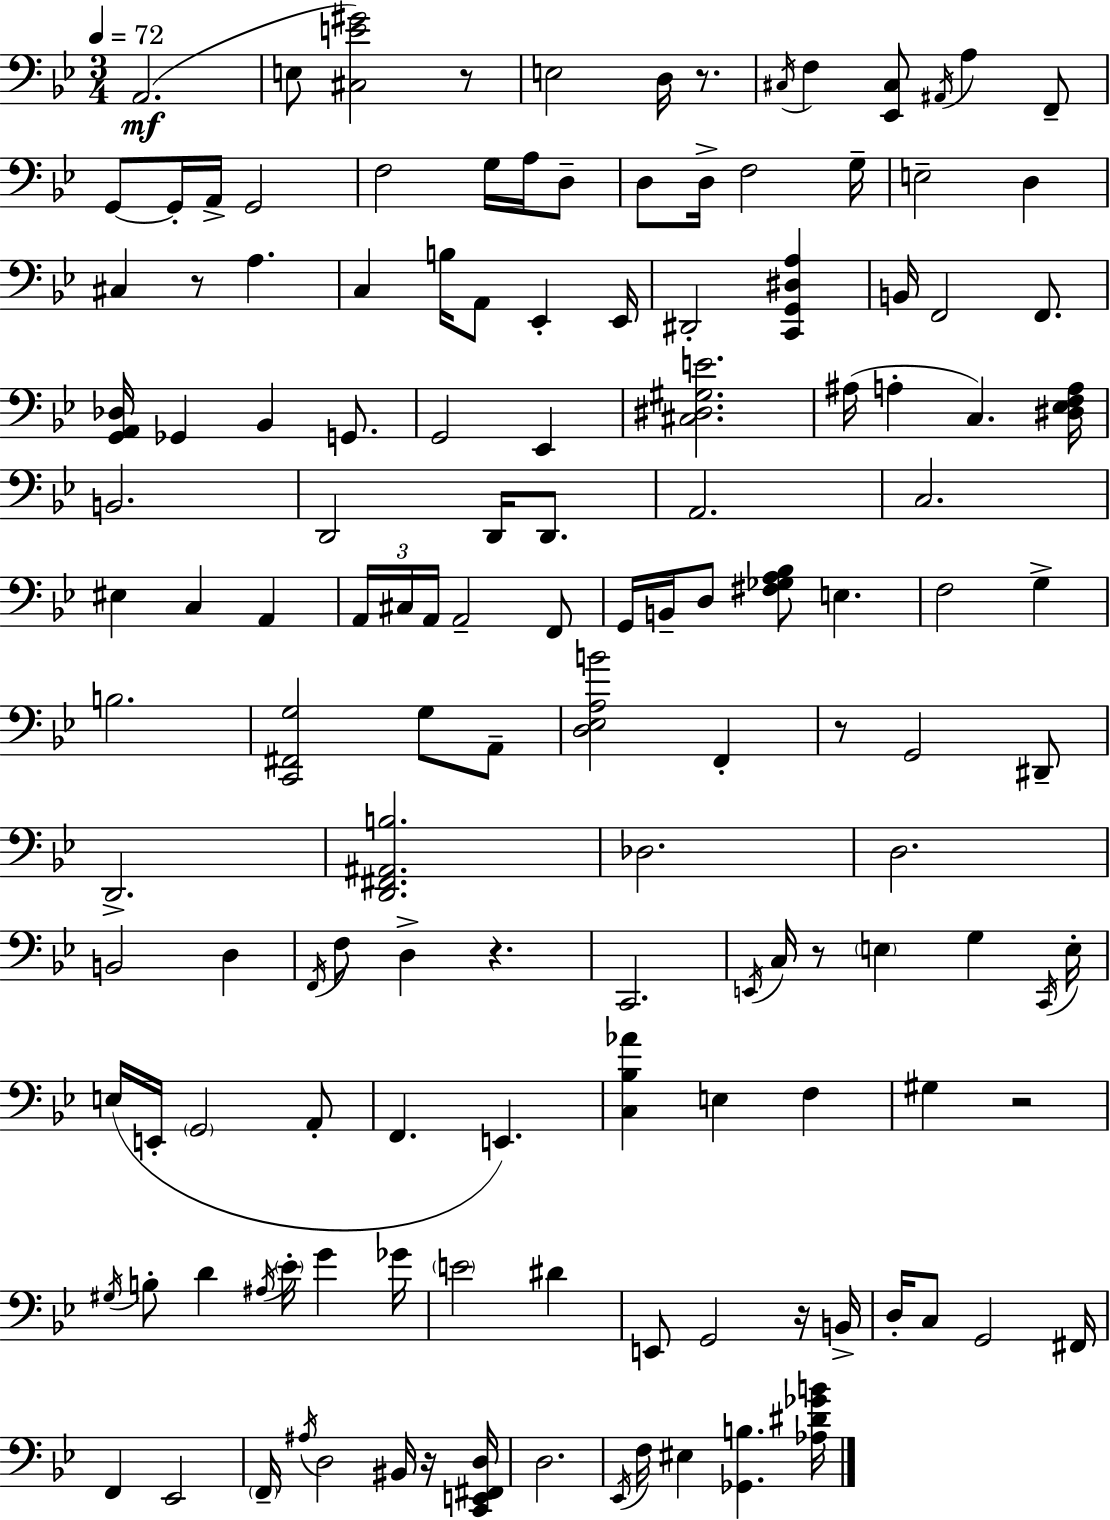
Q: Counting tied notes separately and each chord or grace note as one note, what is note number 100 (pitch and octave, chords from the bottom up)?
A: [C3,Bb3,Ab4]